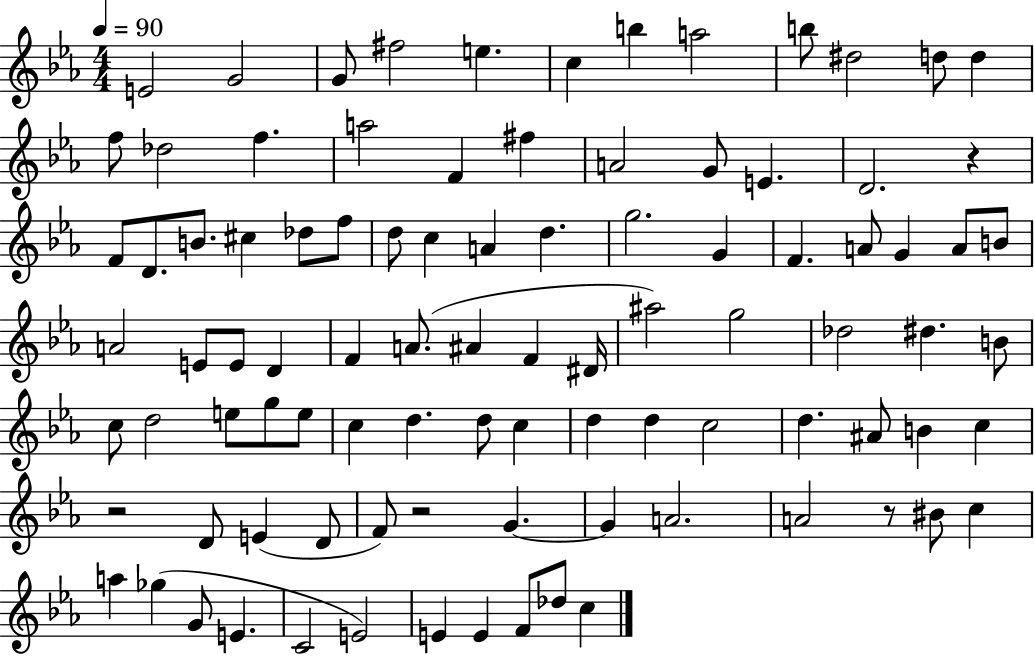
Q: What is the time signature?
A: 4/4